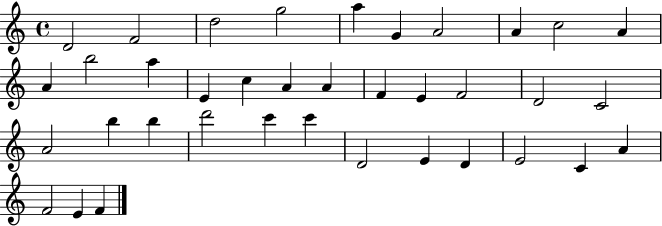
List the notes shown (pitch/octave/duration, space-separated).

D4/h F4/h D5/h G5/h A5/q G4/q A4/h A4/q C5/h A4/q A4/q B5/h A5/q E4/q C5/q A4/q A4/q F4/q E4/q F4/h D4/h C4/h A4/h B5/q B5/q D6/h C6/q C6/q D4/h E4/q D4/q E4/h C4/q A4/q F4/h E4/q F4/q